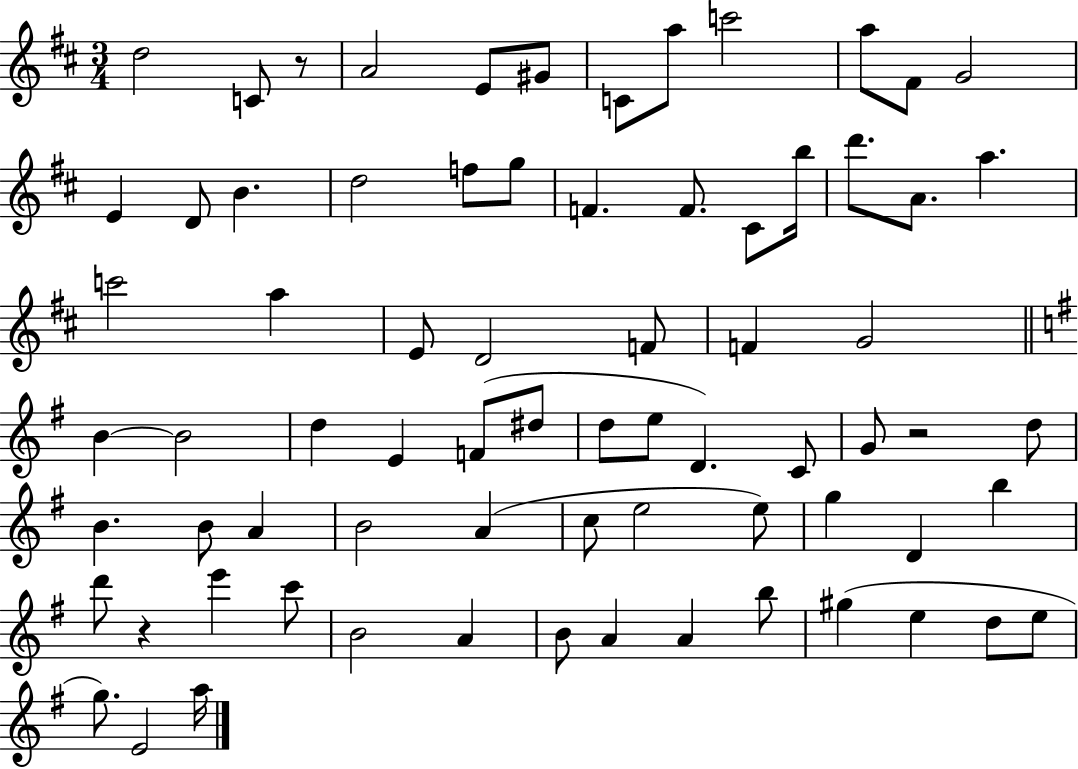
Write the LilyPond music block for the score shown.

{
  \clef treble
  \numericTimeSignature
  \time 3/4
  \key d \major
  d''2 c'8 r8 | a'2 e'8 gis'8 | c'8 a''8 c'''2 | a''8 fis'8 g'2 | \break e'4 d'8 b'4. | d''2 f''8 g''8 | f'4. f'8. cis'8 b''16 | d'''8. a'8. a''4. | \break c'''2 a''4 | e'8 d'2 f'8 | f'4 g'2 | \bar "||" \break \key g \major b'4~ b'2 | d''4 e'4 f'8( dis''8 | d''8 e''8 d'4.) c'8 | g'8 r2 d''8 | \break b'4. b'8 a'4 | b'2 a'4( | c''8 e''2 e''8) | g''4 d'4 b''4 | \break d'''8 r4 e'''4 c'''8 | b'2 a'4 | b'8 a'4 a'4 b''8 | gis''4( e''4 d''8 e''8 | \break g''8.) e'2 a''16 | \bar "|."
}